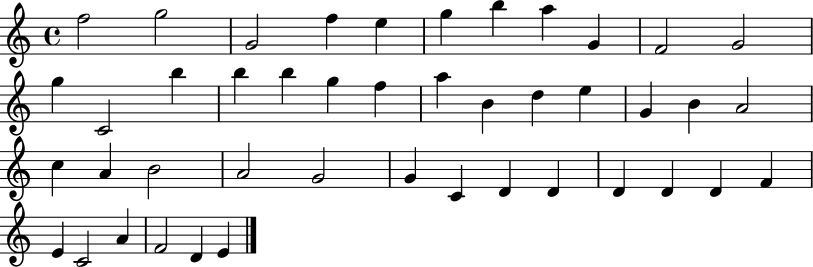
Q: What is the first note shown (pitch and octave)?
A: F5